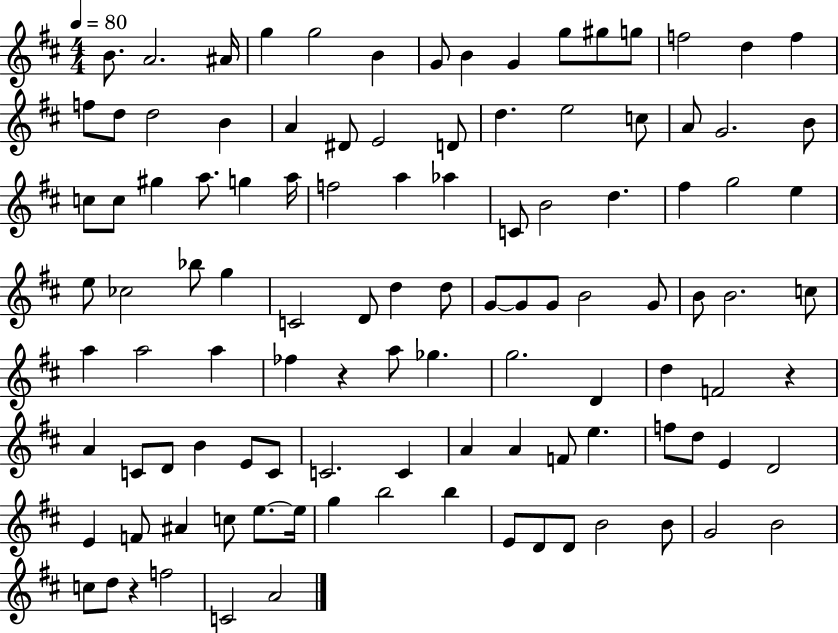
X:1
T:
M:4/4
L:1/8
Q:1/4=80
K:D
B3/2 A6 ^A/2 | g2 g4 B2 | G B2 G2 g ^g =g | =f4 d2 =f2 |
=f d d4 B2 | A2 ^D E4 =D | d3 e4 =c | A G6 B |
=c =c ^g2 a3/2 =g2 a/2 | =f4 a2 _a2 | =C B4 d3 | f2 g4 e2 |
e _c4 _b g2 | =C4 D d2 d | G- G G B4 G | B B6 =c |
a2 a4 a2 | _f2 z2 a _g3 | g6 D2 | d2 =F4 z2 |
A2 =C D B2 E =C | =C6 =C2 | A2 A2 =F e3 | =f d E2 D4 |
E2 =F ^A2 =c e3/2- e/2 | g2 b4 b2 | E D D B4 B | G4 B4 |
=c d z2 =f4 | =C4 A4 |]